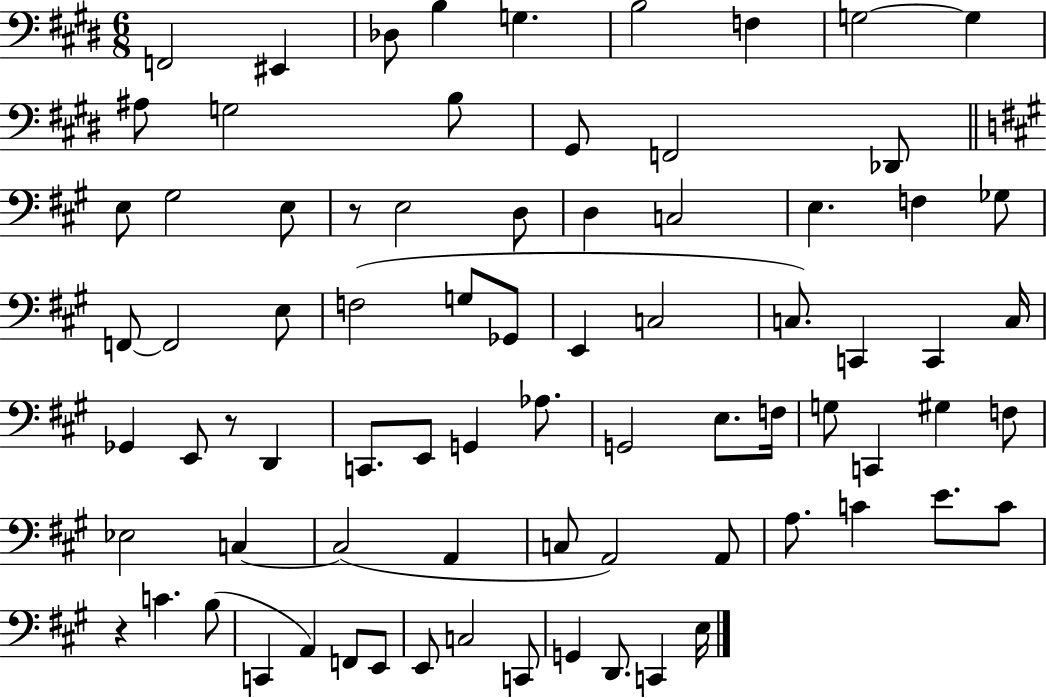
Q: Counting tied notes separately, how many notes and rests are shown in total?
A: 78